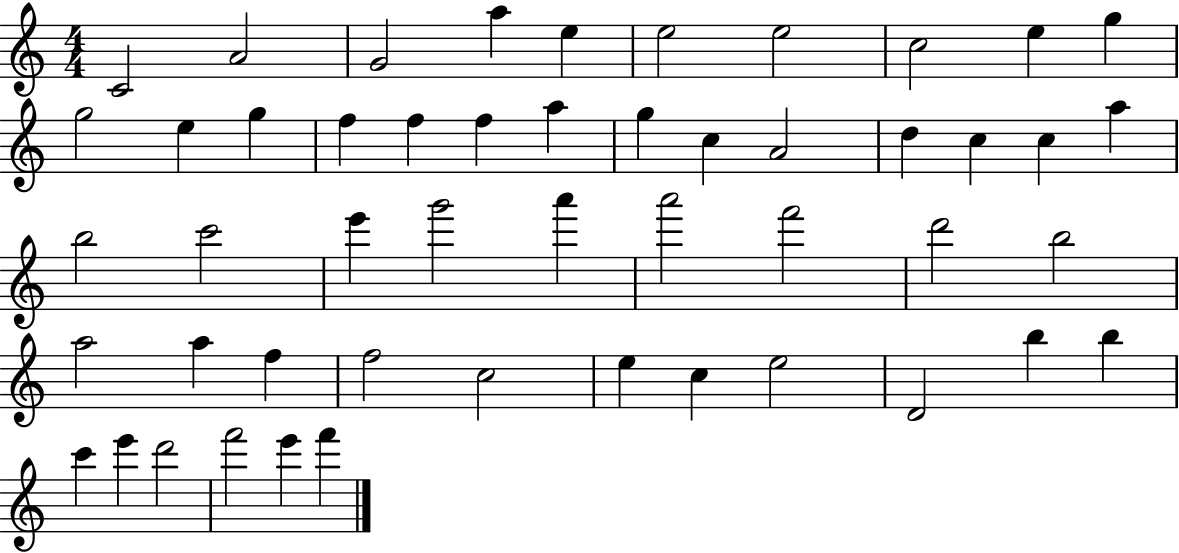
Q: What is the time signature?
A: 4/4